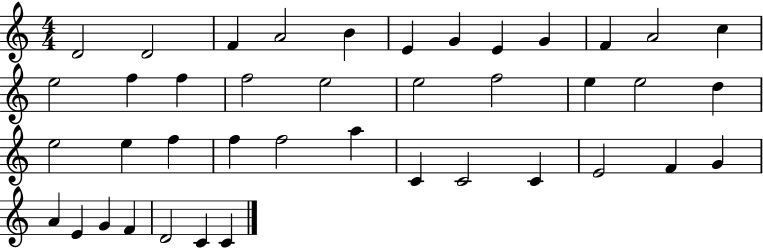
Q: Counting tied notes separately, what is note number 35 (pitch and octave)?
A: A4